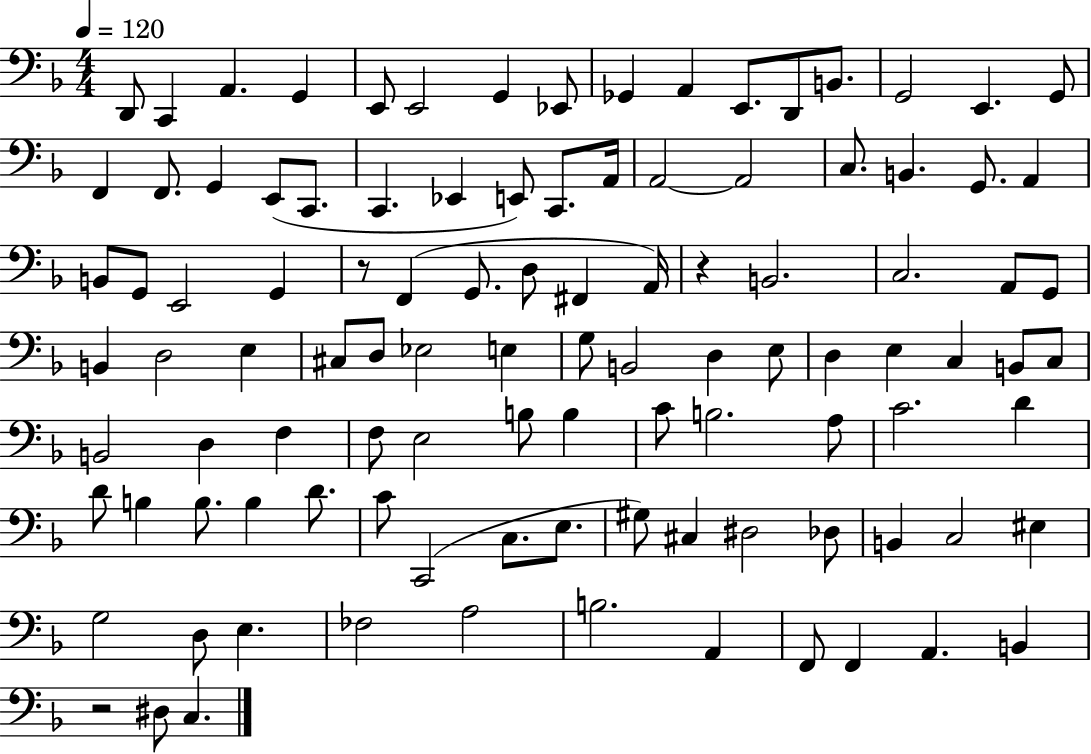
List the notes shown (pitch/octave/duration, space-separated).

D2/e C2/q A2/q. G2/q E2/e E2/h G2/q Eb2/e Gb2/q A2/q E2/e. D2/e B2/e. G2/h E2/q. G2/e F2/q F2/e. G2/q E2/e C2/e. C2/q. Eb2/q E2/e C2/e. A2/s A2/h A2/h C3/e. B2/q. G2/e. A2/q B2/e G2/e E2/h G2/q R/e F2/q G2/e. D3/e F#2/q A2/s R/q B2/h. C3/h. A2/e G2/e B2/q D3/h E3/q C#3/e D3/e Eb3/h E3/q G3/e B2/h D3/q E3/e D3/q E3/q C3/q B2/e C3/e B2/h D3/q F3/q F3/e E3/h B3/e B3/q C4/e B3/h. A3/e C4/h. D4/q D4/e B3/q B3/e. B3/q D4/e. C4/e C2/h C3/e. E3/e. G#3/e C#3/q D#3/h Db3/e B2/q C3/h E#3/q G3/h D3/e E3/q. Fb3/h A3/h B3/h. A2/q F2/e F2/q A2/q. B2/q R/h D#3/e C3/q.